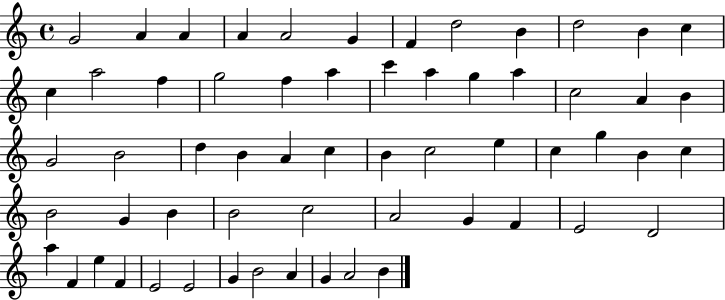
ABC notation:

X:1
T:
M:C
L:1/8
K:C
G4 A2 A2 | A2 A4 G2 | F2 d4 B2 | d4 B2 c2 |
c2 a4 f2 | g4 f2 a2 | c'2 a2 g2 a2 | c4 A2 B2 |
G4 B4 | d2 B2 A2 c2 | B2 c4 e2 | c2 g2 B2 c2 |
B4 G2 B2 | B4 c4 | A4 G2 F2 | E4 D4 |
a2 F2 e2 F2 | E4 E4 | G2 B4 A2 | G2 A4 B2 |]